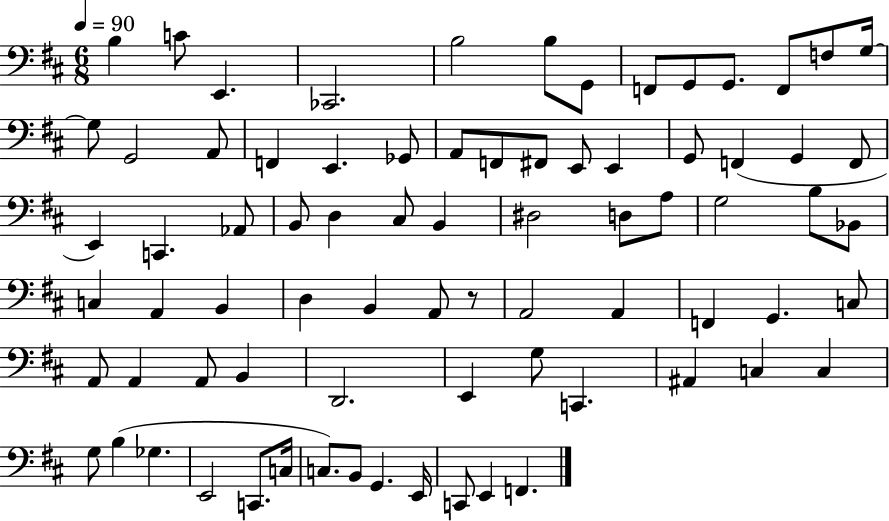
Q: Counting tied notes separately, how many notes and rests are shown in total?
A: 77